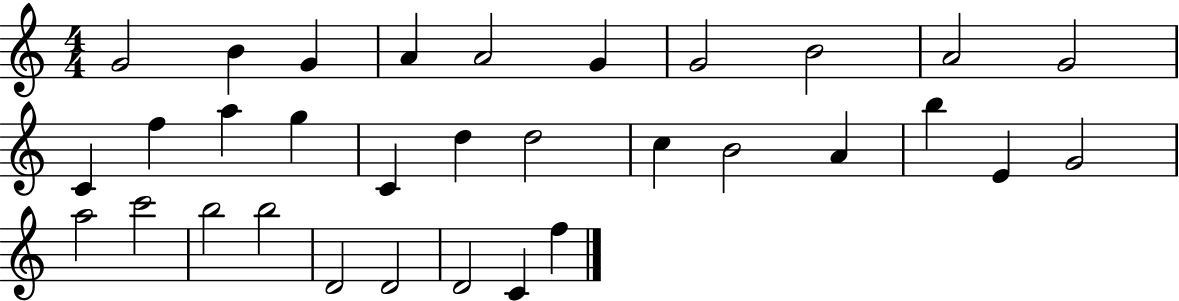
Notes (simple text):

G4/h B4/q G4/q A4/q A4/h G4/q G4/h B4/h A4/h G4/h C4/q F5/q A5/q G5/q C4/q D5/q D5/h C5/q B4/h A4/q B5/q E4/q G4/h A5/h C6/h B5/h B5/h D4/h D4/h D4/h C4/q F5/q